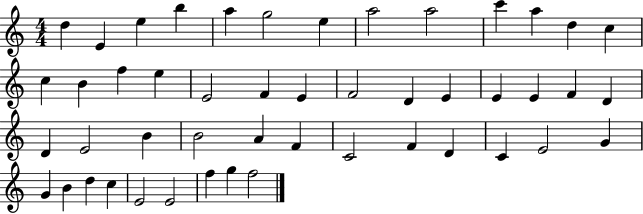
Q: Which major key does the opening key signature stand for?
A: C major